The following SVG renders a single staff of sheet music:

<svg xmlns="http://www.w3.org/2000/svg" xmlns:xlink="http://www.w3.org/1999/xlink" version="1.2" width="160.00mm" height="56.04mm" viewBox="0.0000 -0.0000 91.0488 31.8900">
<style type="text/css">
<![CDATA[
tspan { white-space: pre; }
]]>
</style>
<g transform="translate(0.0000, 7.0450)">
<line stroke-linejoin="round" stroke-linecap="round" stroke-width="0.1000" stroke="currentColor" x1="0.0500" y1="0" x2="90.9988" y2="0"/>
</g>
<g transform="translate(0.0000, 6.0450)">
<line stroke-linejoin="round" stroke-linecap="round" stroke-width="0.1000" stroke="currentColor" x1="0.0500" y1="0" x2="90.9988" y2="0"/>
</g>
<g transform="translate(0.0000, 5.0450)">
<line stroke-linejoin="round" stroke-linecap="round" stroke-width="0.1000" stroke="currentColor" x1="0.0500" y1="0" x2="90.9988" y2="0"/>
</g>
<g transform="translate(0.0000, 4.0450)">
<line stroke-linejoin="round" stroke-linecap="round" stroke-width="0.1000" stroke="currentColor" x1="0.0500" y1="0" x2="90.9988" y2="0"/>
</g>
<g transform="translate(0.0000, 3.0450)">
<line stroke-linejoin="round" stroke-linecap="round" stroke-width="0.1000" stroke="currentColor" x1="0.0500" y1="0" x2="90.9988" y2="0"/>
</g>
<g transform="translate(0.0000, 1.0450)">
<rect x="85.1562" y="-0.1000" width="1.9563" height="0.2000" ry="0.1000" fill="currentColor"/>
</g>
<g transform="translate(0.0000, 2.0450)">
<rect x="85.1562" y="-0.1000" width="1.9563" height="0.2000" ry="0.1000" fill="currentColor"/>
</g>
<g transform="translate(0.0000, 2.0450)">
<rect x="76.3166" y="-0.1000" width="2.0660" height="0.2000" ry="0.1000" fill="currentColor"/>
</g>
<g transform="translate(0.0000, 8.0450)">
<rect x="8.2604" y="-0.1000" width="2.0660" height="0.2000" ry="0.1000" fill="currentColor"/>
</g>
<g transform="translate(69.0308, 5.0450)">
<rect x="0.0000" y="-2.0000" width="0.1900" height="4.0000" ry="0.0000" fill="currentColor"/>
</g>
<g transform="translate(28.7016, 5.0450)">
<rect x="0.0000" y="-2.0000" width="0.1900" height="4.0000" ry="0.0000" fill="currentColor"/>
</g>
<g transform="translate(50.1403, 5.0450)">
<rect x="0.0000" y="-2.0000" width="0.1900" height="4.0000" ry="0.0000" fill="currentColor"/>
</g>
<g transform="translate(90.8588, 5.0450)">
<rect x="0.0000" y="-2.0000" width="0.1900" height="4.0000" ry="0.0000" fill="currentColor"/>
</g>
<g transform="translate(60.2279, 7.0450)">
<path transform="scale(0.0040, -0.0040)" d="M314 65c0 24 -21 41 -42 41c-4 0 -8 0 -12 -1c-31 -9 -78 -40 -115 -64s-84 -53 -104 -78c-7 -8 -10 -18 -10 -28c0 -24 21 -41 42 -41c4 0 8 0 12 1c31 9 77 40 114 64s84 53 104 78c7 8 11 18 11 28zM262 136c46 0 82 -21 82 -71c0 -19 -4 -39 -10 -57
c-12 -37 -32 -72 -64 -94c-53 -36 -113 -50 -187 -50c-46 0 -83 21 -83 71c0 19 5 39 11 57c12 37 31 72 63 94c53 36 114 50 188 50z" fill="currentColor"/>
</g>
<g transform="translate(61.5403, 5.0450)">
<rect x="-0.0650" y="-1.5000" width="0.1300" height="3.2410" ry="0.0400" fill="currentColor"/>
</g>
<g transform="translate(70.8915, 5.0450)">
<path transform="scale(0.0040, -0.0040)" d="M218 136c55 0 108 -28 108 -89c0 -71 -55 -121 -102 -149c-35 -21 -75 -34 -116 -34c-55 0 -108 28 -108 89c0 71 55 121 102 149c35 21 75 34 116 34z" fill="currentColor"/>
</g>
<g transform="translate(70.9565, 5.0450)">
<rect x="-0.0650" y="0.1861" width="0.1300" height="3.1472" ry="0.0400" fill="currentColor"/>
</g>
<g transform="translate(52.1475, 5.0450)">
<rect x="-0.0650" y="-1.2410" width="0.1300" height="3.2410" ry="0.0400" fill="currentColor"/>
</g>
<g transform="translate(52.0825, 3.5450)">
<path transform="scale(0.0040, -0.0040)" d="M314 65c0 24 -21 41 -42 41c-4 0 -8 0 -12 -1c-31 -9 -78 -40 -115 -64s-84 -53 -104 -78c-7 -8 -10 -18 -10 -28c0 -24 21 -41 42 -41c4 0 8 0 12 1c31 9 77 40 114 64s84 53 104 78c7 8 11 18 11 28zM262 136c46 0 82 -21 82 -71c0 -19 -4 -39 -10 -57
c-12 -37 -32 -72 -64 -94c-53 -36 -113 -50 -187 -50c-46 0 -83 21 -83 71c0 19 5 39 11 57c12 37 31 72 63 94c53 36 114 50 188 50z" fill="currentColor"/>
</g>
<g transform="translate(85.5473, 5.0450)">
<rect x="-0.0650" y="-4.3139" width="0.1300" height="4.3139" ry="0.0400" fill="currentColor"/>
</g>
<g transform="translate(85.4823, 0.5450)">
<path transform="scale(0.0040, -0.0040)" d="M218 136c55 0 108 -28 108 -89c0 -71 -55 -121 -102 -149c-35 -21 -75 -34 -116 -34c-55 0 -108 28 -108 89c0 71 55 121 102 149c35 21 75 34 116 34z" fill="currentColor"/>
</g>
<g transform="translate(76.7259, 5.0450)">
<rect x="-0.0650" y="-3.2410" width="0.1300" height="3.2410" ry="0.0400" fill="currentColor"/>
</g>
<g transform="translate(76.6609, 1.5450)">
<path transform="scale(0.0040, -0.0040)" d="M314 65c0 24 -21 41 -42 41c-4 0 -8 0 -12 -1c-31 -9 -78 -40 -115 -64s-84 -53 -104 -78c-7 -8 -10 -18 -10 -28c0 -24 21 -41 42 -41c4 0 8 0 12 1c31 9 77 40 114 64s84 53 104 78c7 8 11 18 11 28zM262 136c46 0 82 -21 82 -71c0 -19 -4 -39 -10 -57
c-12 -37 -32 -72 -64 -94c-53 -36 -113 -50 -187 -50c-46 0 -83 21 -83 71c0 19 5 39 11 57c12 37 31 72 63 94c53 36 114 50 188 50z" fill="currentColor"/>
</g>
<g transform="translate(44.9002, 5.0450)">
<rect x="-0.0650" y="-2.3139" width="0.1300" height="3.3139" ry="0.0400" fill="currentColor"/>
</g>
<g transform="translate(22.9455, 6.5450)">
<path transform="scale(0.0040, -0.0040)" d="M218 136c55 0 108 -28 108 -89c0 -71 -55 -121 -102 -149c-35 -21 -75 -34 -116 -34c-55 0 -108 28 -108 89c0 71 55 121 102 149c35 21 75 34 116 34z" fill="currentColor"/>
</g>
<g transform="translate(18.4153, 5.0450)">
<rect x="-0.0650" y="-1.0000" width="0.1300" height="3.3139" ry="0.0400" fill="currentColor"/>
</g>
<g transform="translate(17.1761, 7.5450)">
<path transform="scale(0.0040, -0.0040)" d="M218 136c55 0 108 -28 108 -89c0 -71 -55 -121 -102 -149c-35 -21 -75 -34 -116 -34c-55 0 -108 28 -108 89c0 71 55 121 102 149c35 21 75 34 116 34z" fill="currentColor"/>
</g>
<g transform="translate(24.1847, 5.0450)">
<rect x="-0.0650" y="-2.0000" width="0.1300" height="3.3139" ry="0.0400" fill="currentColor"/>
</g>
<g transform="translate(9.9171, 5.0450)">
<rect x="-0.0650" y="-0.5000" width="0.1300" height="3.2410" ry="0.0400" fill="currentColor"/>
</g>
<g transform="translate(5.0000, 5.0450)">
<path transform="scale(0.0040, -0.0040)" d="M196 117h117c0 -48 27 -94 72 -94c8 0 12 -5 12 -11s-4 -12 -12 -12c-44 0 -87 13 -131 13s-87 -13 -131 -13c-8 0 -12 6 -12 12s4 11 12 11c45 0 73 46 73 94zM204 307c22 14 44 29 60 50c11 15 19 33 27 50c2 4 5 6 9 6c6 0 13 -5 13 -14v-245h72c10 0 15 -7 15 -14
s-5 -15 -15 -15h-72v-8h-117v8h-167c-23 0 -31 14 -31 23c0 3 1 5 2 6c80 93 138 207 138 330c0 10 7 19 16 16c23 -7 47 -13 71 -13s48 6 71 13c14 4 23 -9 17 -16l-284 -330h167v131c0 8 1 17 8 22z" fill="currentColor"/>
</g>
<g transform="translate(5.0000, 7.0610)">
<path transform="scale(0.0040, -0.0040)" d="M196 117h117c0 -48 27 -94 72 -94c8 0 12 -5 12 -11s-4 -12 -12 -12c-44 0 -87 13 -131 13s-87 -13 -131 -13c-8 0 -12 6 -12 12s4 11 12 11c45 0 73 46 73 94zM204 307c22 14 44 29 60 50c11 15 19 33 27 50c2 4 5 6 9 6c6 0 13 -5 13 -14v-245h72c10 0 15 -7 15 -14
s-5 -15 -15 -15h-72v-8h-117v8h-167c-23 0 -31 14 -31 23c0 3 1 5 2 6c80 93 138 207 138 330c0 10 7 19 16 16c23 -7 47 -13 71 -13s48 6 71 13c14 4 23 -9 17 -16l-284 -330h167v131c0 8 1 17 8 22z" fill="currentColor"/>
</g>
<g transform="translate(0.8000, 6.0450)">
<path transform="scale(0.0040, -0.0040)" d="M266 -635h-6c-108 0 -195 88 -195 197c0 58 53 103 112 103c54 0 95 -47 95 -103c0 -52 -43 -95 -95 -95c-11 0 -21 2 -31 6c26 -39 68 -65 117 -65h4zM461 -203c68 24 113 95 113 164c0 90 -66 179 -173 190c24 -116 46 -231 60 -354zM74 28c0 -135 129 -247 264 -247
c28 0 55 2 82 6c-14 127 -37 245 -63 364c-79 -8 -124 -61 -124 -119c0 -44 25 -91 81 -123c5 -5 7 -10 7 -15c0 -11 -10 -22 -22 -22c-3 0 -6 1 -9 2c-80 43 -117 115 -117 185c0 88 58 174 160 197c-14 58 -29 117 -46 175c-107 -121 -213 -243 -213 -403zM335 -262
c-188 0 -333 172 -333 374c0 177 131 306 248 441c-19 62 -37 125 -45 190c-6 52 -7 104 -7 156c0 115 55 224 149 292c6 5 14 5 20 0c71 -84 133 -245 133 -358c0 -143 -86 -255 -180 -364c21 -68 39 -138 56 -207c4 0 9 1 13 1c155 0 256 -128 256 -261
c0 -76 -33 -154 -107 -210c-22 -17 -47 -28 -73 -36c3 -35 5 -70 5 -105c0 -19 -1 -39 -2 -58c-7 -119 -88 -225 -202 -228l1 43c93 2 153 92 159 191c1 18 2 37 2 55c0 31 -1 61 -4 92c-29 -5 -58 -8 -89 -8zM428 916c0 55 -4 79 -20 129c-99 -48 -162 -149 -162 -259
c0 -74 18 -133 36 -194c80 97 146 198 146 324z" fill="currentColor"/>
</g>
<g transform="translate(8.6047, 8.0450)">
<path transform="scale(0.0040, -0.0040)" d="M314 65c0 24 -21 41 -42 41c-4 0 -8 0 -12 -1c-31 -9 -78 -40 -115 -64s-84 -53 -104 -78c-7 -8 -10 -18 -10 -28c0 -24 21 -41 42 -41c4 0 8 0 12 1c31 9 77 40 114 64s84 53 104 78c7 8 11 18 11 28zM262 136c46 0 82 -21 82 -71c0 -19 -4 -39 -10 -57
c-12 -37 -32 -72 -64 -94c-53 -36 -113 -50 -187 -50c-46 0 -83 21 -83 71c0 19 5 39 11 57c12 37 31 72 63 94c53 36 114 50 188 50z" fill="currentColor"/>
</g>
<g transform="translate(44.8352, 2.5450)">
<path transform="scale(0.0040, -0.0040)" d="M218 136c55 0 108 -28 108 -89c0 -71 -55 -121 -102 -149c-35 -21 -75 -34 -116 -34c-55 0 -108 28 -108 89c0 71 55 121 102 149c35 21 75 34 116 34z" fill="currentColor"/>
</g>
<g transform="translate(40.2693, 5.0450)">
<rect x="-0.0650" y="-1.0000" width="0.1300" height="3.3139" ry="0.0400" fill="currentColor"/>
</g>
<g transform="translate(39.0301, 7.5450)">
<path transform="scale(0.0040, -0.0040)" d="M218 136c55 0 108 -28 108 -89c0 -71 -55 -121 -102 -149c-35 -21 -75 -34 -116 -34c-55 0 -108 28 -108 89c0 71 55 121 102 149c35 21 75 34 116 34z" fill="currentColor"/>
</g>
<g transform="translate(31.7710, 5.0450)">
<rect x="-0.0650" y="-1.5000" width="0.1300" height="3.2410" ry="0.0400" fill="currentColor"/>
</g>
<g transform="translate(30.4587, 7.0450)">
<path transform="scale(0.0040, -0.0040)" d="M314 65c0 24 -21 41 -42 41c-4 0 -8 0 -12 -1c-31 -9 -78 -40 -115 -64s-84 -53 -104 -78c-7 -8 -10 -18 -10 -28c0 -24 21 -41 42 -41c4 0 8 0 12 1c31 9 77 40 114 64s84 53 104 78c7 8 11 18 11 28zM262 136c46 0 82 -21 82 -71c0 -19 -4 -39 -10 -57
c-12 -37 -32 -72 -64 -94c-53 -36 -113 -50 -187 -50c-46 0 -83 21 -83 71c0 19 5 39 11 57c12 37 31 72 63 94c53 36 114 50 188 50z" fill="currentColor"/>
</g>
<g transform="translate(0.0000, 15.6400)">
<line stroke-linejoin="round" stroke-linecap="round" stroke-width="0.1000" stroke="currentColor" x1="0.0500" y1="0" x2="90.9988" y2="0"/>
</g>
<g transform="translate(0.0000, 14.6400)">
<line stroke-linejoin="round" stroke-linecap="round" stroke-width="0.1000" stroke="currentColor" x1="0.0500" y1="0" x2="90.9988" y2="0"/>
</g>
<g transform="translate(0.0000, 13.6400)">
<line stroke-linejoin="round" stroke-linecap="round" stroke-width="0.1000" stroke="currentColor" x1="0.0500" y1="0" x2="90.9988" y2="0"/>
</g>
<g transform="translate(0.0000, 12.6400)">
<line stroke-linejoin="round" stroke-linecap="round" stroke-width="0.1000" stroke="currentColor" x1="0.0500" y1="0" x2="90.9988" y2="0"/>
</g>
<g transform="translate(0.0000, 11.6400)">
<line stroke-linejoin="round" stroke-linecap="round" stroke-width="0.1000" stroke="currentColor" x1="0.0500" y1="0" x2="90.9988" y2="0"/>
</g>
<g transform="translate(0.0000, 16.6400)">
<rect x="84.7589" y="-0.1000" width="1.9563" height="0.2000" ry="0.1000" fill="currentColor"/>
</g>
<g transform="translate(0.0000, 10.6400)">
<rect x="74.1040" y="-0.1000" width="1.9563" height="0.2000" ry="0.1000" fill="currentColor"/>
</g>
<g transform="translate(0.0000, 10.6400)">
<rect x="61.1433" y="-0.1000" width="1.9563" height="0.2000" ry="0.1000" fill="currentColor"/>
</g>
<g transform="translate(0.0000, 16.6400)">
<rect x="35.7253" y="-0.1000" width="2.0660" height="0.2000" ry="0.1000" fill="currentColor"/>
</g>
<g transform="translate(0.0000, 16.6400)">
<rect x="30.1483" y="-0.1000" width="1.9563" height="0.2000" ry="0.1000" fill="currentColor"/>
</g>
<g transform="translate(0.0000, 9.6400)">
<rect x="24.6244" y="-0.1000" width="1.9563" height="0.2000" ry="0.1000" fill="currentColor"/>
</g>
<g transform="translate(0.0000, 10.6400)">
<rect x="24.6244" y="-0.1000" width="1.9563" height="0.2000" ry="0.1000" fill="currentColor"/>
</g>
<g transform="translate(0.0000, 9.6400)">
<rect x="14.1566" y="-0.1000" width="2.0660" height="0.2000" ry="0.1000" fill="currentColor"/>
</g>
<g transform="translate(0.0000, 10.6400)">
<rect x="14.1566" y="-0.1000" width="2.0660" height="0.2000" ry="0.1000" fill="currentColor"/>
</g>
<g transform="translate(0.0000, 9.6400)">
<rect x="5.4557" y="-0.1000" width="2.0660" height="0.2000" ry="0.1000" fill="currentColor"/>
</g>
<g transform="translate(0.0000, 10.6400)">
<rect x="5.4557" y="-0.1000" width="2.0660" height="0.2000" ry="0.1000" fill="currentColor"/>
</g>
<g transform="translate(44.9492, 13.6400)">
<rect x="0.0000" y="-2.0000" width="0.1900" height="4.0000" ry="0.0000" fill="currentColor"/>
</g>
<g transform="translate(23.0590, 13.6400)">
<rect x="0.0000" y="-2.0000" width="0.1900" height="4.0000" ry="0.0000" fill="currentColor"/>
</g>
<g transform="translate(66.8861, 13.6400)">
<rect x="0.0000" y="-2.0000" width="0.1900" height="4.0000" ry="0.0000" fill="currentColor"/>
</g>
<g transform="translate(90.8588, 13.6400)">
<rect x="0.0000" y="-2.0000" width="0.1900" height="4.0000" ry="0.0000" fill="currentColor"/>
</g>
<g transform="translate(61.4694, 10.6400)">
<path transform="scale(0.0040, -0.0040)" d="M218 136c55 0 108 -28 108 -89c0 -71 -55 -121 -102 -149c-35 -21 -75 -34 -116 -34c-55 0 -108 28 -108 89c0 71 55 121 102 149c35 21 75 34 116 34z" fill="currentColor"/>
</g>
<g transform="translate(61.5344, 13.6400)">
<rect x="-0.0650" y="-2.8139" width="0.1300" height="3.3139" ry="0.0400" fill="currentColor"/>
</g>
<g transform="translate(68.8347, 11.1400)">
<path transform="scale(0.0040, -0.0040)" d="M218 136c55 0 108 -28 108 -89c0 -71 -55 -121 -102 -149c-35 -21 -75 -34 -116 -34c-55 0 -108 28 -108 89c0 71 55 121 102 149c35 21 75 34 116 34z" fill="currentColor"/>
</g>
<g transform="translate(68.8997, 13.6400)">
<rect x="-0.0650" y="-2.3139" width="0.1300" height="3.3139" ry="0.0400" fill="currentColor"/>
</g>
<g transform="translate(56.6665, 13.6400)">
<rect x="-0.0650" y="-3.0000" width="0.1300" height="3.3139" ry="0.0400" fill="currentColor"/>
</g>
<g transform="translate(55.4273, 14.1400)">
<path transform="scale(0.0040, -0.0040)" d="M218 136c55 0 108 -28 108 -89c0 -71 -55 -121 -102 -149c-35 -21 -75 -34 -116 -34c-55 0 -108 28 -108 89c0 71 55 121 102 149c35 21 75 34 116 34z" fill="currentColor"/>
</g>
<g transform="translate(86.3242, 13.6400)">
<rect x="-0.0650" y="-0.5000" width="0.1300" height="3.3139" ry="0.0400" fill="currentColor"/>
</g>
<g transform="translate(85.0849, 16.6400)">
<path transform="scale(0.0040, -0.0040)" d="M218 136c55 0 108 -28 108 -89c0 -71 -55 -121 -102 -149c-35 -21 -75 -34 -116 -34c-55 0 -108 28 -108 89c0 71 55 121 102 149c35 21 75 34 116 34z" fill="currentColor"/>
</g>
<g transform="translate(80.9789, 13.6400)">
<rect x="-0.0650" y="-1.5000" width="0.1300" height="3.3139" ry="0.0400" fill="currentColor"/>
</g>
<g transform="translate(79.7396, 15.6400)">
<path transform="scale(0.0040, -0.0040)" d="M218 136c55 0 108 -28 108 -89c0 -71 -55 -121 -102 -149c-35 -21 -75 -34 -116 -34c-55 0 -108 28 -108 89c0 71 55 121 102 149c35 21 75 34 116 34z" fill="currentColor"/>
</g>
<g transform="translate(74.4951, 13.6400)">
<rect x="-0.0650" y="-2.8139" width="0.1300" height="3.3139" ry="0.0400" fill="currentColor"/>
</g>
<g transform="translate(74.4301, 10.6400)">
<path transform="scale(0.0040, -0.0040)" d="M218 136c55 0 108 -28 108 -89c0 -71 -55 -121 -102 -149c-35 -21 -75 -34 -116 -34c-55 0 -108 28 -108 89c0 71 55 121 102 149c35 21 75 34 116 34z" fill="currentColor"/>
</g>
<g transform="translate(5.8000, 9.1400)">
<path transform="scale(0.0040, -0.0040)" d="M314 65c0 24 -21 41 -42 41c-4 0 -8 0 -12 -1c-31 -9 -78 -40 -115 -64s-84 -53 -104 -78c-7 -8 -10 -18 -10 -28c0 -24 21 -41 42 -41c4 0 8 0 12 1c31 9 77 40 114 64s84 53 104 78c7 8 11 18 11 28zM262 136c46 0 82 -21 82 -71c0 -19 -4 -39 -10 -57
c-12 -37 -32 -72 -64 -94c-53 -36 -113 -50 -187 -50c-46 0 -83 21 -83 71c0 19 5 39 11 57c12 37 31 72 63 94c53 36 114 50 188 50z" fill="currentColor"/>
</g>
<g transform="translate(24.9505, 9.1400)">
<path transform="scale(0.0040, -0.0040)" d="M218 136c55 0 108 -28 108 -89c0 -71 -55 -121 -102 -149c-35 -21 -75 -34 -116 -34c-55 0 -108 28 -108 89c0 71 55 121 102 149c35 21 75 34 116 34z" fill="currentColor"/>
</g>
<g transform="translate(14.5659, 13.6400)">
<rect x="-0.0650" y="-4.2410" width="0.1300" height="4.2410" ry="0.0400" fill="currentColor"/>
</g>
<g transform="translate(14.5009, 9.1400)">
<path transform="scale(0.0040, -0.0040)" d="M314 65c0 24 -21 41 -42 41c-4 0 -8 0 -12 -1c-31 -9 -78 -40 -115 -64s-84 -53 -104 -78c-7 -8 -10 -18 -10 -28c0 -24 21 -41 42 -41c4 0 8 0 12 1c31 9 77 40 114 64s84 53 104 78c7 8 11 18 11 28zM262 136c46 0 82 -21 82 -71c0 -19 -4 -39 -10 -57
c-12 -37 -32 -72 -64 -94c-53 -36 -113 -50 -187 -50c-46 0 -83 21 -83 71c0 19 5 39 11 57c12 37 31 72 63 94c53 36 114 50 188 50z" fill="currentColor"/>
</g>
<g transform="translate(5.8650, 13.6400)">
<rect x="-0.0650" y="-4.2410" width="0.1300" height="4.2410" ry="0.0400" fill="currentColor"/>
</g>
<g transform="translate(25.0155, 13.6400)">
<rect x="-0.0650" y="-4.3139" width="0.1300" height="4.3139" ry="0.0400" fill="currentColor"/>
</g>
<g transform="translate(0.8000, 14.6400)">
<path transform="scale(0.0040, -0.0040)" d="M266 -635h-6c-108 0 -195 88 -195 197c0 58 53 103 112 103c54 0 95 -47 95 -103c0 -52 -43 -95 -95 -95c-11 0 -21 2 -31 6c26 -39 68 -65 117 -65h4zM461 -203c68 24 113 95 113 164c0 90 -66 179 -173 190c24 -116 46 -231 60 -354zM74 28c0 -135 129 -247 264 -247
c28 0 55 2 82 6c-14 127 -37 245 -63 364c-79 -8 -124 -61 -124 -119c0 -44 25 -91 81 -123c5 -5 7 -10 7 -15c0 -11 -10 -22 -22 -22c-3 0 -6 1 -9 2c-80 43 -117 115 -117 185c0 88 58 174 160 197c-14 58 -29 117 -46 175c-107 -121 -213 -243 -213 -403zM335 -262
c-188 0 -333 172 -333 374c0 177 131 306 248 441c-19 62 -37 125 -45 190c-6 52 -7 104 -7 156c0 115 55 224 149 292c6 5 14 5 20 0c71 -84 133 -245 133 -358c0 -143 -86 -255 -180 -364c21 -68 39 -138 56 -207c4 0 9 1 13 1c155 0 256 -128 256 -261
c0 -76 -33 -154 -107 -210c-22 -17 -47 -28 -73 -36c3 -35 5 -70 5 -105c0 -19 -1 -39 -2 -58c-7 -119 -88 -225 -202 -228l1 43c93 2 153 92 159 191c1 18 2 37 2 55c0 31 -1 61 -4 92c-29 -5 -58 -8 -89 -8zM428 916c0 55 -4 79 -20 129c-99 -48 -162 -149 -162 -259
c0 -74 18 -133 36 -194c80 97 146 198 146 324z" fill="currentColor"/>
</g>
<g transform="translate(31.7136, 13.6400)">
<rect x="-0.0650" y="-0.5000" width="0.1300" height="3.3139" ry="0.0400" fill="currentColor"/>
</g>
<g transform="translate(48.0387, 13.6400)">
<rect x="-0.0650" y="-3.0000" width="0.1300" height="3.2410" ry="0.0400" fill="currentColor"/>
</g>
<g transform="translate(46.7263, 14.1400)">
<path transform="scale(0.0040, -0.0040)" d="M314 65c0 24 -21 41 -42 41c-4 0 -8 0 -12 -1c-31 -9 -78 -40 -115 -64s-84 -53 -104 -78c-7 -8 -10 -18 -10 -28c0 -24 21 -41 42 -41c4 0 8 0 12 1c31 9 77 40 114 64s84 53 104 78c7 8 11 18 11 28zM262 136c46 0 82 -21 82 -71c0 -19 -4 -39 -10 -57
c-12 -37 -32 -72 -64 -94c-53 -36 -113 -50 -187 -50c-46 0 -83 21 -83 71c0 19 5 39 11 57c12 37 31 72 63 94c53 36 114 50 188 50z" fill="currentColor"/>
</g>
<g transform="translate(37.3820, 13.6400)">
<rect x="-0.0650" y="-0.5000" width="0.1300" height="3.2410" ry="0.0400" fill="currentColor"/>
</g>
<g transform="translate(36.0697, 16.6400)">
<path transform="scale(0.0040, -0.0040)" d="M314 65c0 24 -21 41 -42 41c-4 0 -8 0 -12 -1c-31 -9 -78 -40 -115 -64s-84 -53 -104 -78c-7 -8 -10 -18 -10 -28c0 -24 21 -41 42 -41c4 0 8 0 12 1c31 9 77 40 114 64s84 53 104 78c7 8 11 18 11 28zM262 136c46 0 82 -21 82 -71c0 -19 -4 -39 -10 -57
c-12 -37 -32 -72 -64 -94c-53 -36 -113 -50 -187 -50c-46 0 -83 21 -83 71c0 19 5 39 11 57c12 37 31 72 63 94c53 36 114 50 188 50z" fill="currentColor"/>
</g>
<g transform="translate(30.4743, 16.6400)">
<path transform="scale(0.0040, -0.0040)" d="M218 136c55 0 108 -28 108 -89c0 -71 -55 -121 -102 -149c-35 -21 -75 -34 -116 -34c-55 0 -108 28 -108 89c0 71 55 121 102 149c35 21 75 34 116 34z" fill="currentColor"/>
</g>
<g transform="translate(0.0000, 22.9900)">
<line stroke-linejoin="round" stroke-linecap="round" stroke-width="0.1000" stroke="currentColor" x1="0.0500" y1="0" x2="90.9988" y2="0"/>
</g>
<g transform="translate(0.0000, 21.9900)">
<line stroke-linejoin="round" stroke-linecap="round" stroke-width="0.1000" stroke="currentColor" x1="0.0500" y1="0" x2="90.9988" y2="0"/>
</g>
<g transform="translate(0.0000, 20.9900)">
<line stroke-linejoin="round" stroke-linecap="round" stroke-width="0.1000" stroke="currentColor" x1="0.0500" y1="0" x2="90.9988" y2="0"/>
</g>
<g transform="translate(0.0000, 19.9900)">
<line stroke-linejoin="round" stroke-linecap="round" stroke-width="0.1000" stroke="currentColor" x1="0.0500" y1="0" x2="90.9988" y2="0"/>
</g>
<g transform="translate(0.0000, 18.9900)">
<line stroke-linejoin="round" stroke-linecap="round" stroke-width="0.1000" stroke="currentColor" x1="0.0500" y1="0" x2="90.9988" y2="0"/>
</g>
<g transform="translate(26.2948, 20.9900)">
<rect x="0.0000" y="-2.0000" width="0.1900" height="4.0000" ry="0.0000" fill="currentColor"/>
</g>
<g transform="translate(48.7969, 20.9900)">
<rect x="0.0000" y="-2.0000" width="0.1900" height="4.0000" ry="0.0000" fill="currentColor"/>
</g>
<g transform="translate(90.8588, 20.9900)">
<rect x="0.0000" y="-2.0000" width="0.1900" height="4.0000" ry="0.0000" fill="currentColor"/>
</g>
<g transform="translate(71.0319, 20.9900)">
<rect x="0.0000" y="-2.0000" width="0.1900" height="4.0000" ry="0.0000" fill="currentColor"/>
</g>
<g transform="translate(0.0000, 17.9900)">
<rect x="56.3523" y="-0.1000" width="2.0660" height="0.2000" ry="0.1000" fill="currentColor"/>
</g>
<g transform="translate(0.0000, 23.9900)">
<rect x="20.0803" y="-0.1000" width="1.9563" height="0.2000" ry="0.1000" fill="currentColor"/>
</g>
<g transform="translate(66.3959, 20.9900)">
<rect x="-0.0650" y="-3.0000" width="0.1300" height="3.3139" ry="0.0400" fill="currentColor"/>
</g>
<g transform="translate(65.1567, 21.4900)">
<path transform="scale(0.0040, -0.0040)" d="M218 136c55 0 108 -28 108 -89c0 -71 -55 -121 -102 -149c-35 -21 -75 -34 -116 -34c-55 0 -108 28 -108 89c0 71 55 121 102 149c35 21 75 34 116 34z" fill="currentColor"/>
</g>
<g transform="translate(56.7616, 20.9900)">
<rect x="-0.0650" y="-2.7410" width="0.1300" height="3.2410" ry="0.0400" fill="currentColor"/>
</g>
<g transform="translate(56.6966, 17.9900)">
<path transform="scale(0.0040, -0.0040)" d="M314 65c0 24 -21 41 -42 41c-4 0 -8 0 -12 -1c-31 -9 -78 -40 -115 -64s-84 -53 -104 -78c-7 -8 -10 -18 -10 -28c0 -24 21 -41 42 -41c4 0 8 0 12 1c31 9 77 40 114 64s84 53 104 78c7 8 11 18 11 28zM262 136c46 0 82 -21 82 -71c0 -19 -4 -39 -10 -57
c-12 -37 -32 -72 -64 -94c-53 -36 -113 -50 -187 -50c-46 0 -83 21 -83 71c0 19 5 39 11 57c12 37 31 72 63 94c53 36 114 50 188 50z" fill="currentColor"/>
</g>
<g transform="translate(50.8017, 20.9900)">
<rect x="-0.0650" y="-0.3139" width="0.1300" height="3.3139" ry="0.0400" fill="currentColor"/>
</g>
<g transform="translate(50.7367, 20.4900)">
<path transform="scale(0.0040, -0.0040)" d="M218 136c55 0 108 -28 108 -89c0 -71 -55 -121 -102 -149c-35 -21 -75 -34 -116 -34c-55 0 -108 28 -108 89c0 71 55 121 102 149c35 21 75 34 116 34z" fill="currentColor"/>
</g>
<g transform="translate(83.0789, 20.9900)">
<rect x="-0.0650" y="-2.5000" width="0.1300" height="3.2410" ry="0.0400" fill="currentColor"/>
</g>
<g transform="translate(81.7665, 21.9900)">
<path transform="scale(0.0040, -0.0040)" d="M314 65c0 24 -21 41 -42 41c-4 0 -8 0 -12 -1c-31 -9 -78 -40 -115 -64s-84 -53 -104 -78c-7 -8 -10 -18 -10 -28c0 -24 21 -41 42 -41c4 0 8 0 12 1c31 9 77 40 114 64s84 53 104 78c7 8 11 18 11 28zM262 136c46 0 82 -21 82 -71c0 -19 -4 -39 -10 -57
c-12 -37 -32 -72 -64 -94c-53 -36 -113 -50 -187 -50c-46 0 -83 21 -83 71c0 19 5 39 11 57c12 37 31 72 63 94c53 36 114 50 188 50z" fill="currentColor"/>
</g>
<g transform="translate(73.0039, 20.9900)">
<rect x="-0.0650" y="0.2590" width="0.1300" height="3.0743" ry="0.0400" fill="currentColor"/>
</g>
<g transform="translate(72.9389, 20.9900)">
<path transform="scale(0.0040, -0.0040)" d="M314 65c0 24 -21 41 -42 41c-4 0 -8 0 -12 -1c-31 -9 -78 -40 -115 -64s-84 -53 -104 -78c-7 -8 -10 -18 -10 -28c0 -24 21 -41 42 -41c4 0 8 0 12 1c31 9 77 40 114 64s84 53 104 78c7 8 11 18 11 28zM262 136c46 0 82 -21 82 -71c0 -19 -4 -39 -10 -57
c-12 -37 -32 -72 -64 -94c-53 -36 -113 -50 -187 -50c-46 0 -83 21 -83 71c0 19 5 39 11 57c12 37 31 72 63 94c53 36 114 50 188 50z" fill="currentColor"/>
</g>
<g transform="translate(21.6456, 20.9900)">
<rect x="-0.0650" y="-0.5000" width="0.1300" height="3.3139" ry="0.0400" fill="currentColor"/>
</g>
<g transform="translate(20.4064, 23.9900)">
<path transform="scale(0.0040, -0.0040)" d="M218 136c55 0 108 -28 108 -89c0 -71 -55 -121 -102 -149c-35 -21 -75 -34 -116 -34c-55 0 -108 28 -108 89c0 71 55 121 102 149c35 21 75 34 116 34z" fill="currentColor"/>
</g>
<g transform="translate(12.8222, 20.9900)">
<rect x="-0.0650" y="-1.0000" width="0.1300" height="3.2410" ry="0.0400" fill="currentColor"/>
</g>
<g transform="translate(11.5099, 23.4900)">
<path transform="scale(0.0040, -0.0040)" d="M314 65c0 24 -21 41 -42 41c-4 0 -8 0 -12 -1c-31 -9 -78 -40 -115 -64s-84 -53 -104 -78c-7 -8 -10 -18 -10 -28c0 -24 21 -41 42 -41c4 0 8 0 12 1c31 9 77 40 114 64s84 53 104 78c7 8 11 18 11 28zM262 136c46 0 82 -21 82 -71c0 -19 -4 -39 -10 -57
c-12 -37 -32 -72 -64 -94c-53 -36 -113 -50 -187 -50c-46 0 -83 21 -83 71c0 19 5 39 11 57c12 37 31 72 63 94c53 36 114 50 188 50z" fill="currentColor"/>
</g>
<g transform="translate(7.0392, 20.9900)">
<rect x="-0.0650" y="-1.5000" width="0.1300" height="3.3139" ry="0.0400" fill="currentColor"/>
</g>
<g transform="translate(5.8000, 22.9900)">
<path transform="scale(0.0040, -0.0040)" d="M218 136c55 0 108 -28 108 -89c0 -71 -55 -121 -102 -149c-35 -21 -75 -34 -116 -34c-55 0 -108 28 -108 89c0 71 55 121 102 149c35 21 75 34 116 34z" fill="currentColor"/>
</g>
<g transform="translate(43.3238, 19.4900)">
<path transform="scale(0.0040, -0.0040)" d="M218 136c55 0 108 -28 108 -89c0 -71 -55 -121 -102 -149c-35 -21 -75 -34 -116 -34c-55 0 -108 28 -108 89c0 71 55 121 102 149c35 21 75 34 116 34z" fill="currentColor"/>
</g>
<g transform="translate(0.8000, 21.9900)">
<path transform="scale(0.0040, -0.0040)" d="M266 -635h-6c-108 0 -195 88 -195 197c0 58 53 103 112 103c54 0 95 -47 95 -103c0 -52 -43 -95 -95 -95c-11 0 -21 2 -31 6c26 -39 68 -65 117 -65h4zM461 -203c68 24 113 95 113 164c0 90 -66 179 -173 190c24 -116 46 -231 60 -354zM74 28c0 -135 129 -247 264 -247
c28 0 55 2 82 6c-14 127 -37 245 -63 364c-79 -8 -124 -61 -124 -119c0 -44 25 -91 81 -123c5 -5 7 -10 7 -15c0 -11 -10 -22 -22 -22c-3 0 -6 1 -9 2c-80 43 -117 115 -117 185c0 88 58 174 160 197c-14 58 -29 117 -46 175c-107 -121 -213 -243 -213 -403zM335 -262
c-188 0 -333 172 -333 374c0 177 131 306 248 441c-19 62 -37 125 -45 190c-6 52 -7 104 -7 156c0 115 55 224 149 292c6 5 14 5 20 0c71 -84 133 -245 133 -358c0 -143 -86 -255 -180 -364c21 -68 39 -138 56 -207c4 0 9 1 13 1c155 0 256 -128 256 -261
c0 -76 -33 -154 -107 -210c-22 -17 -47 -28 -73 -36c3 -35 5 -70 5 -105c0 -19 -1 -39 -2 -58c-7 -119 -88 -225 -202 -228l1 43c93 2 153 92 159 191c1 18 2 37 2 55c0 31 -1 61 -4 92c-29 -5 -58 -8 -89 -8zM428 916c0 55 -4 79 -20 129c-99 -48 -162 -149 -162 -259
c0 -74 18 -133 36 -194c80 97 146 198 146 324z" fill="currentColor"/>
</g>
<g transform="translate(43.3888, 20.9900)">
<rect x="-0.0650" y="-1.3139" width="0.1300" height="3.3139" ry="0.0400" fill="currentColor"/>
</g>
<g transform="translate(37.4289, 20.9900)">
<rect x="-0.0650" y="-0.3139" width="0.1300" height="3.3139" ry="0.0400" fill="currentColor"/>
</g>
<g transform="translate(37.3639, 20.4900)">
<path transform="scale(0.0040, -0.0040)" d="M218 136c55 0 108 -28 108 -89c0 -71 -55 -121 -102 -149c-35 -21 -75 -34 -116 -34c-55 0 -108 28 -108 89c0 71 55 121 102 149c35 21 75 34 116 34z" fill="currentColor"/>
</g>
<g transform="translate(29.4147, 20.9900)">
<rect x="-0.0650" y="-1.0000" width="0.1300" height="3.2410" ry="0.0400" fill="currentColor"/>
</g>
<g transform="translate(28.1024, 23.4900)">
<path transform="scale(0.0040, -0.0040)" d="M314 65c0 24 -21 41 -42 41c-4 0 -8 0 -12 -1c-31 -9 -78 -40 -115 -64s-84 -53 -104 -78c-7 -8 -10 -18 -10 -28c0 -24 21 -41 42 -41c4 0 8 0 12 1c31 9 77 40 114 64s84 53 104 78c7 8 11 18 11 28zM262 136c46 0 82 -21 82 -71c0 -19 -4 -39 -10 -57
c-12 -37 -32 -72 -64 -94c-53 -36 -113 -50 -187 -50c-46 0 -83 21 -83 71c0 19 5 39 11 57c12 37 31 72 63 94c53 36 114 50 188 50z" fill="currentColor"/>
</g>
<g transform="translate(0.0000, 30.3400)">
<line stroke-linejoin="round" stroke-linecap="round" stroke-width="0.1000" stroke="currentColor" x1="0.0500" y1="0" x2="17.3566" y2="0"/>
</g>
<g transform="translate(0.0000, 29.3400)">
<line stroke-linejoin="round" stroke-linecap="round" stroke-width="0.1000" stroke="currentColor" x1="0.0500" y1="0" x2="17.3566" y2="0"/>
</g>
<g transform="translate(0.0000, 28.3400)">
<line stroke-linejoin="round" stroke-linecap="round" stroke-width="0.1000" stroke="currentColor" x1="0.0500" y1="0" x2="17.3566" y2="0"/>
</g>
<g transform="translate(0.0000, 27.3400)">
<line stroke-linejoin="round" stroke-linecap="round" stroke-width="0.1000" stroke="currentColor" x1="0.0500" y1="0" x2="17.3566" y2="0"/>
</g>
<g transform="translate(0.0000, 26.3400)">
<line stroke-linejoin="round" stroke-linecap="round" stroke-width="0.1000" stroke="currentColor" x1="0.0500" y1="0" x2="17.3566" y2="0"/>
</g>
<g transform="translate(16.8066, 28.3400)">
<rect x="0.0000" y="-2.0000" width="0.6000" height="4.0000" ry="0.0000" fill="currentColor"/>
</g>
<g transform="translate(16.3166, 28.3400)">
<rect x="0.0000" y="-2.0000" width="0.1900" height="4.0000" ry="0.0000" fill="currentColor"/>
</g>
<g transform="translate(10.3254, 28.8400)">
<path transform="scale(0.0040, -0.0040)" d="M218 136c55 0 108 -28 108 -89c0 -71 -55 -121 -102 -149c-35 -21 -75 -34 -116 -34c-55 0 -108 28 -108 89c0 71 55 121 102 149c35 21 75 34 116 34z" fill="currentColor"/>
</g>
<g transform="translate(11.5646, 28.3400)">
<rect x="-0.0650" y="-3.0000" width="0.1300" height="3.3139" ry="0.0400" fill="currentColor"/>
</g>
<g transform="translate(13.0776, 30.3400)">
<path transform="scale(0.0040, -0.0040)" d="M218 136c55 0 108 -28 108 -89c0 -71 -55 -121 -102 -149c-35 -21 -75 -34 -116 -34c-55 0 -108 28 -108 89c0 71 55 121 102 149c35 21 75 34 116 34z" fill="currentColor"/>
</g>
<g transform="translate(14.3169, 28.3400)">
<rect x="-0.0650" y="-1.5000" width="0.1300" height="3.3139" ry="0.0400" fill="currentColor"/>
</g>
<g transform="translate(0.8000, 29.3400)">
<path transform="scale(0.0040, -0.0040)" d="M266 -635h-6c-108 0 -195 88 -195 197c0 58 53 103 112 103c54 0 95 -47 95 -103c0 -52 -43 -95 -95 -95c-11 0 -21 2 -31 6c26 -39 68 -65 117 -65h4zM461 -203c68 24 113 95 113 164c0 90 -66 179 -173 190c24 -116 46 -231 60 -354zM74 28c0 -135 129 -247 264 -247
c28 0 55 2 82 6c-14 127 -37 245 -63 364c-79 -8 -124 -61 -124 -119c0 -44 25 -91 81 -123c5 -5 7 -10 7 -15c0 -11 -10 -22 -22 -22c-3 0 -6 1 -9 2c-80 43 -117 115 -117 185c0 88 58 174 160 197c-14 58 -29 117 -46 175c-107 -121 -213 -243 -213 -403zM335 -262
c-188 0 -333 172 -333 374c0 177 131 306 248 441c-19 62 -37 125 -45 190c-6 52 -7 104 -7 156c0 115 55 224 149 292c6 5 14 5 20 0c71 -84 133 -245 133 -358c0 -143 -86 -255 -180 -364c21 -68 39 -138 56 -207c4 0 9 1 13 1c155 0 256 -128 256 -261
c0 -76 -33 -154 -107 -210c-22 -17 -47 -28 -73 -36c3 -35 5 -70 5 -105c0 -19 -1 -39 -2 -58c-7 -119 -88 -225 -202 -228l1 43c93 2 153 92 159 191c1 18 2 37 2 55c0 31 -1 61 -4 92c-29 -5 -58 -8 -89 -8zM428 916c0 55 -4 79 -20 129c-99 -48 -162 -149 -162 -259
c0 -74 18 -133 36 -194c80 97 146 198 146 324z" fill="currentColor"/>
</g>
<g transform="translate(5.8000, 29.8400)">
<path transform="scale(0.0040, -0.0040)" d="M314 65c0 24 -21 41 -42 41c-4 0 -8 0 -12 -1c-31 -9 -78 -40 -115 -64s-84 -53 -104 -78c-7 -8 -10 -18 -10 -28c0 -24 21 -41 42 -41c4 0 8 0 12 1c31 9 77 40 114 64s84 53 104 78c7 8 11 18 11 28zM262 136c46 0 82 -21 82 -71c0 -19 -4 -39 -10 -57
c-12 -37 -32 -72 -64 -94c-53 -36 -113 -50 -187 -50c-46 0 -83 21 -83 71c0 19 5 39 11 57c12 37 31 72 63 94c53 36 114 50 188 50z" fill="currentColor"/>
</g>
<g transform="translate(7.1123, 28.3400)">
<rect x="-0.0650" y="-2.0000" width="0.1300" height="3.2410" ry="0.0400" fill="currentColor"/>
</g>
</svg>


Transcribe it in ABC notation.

X:1
T:
M:4/4
L:1/8
K:C
C4 D2 F2 | E4 D2 g2 | e4 E4 | B2 b4 d'2 |
d'4 d'4 | d'2 C2 C4 | A4 A2 a2 | g2 a2 E2 C2 |
E2 D4 C2 | D4 c2 e2 | c2 a4 A2 | B4 G4 |
F4 A2 E2 |]